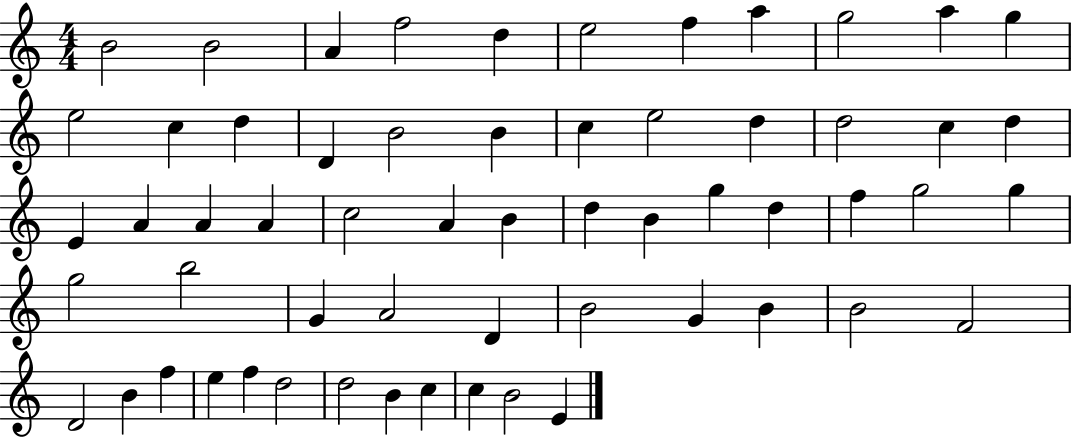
{
  \clef treble
  \numericTimeSignature
  \time 4/4
  \key c \major
  b'2 b'2 | a'4 f''2 d''4 | e''2 f''4 a''4 | g''2 a''4 g''4 | \break e''2 c''4 d''4 | d'4 b'2 b'4 | c''4 e''2 d''4 | d''2 c''4 d''4 | \break e'4 a'4 a'4 a'4 | c''2 a'4 b'4 | d''4 b'4 g''4 d''4 | f''4 g''2 g''4 | \break g''2 b''2 | g'4 a'2 d'4 | b'2 g'4 b'4 | b'2 f'2 | \break d'2 b'4 f''4 | e''4 f''4 d''2 | d''2 b'4 c''4 | c''4 b'2 e'4 | \break \bar "|."
}